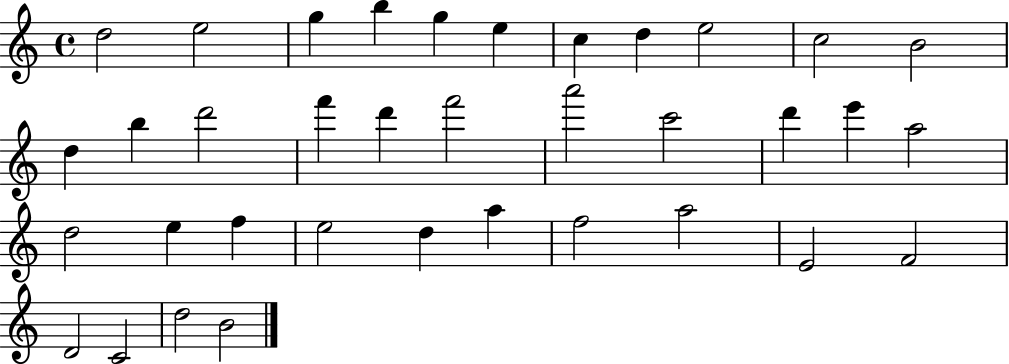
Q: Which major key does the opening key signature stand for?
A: C major